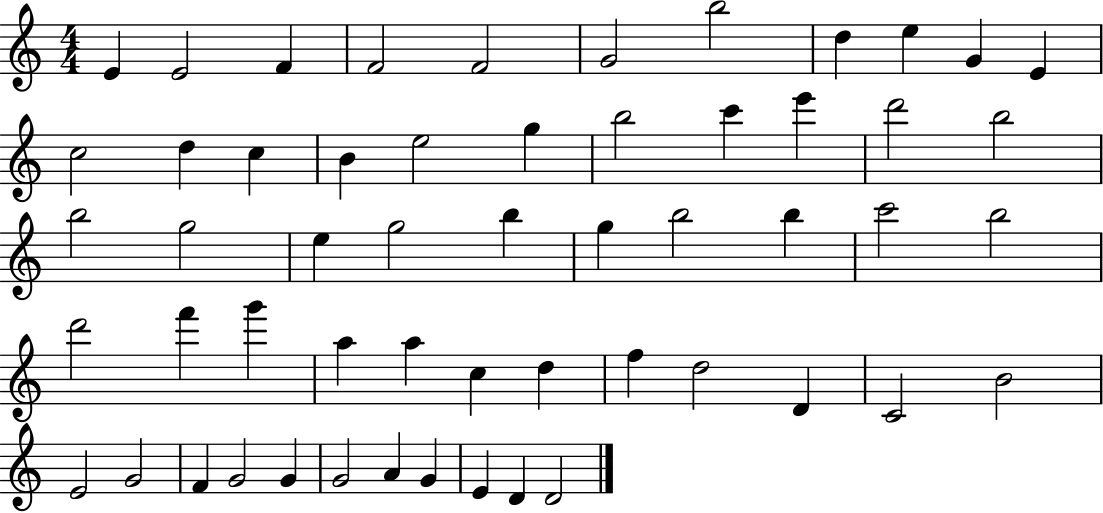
X:1
T:
M:4/4
L:1/8
K:C
E2 E4 F2 | F4 F4 | G4 b4 | d2 e2 G2 E2 |
c4 d2 c2 | B2 e4 g2 | b4 c'2 e'2 | d'4 b4 |
b4 g4 | e2 g4 b2 | g2 b4 b2 | c'4 b4 |
d'4 f'2 g'2 | a2 a2 c2 d2 | f2 d4 D2 | C4 B4 |
E4 G4 | F2 G4 G2 | G4 A2 G2 | E2 D2 D4 |]